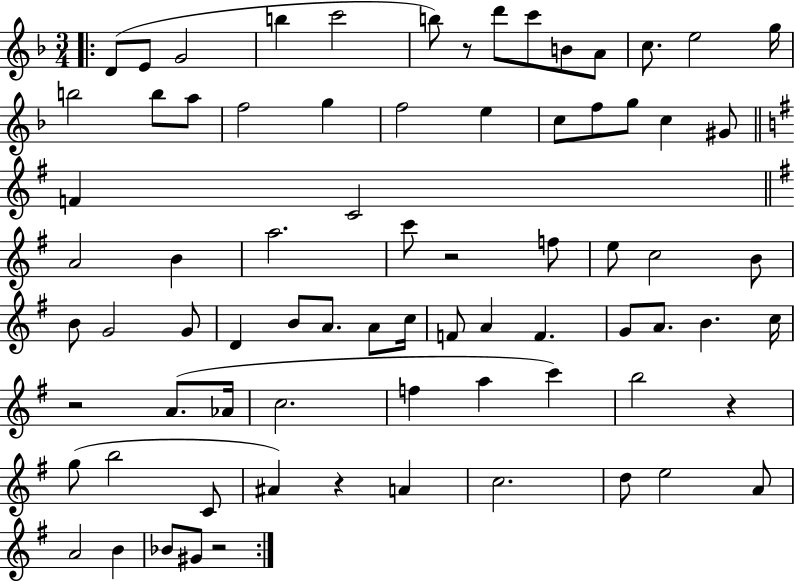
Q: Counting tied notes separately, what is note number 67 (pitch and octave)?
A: A4